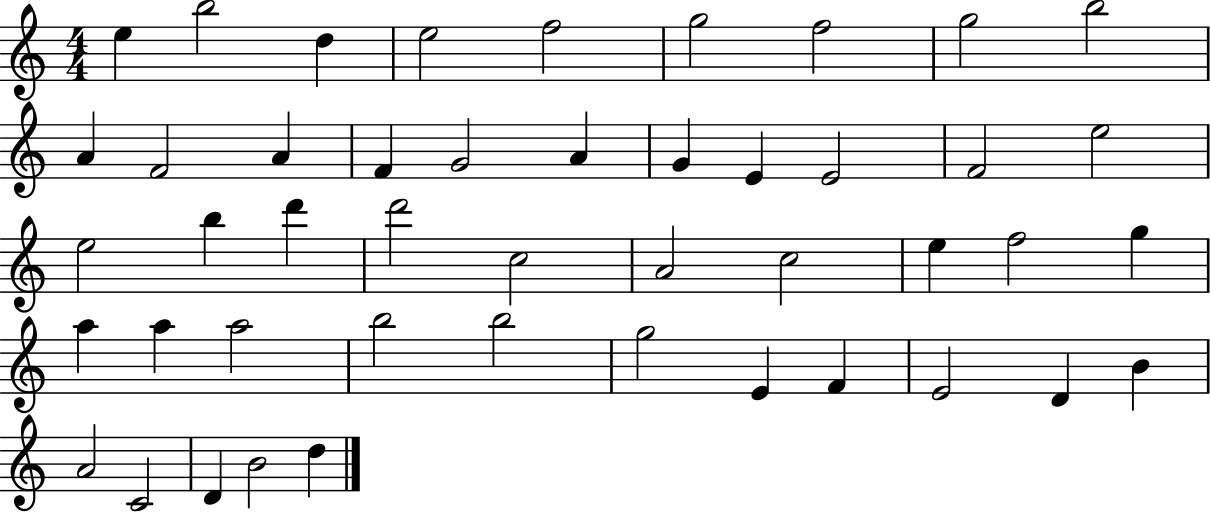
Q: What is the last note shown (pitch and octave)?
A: D5